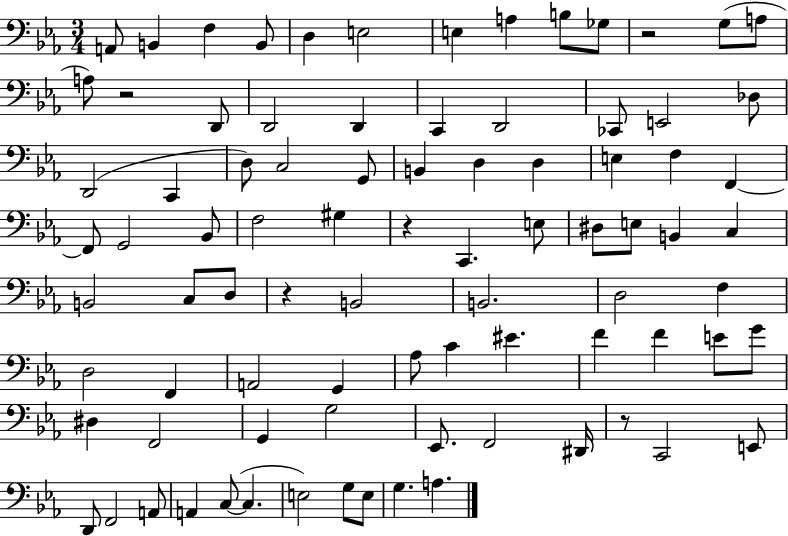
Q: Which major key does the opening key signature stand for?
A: Eb major